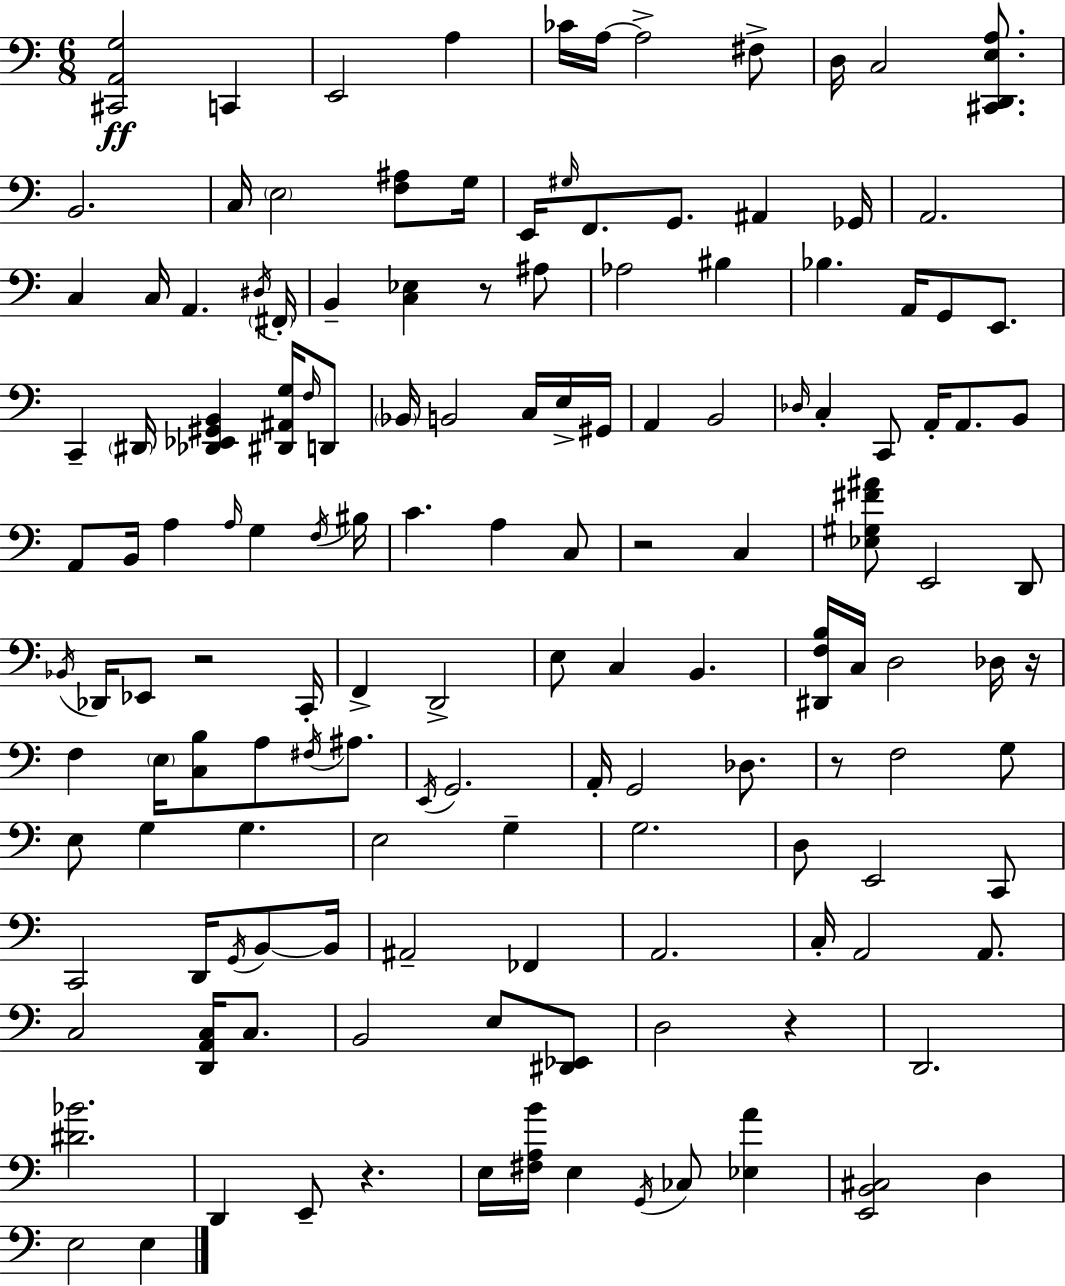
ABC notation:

X:1
T:
M:6/8
L:1/8
K:Am clef=bass
!ff![^C,,A,,G,]4 =C,,2 | E,,4 A,2 | _C/2 A,/2- !accent!A,4 !accent!^F, | D,/2 C,4 [^C,,D,,E,A,]3/2 |
B,,6 | C,/2 E,4 [F,^A,] G,/2 | E,,/2 {^G,/2} F,,3/2 =G,,3/2 ^A,,2 _G,,/2 | A,,6 |
C,2 C,/2 A,,3 {/^D,/2} .^F,,/2 | !tenuto!B,,2 [C,_E,]2 z ^A, | _A,4 ^B,2 | _B,3 A,,/2 G,, E,,3/2 |
!tenuto!C,,2 ^D,,/2 [_D,,_E,,^G,,B,,]2 [^D,,^A,,=G,]/2 {F,/2} =D,, | _B,,/2 =B,,4 C,/2 !accent!E,/2 ^G,,/2 | A,,2 B,,4 | {_D,/2} .C,2 C,, .A,,/2 A,,3/2 B,, |
A,, B,,/2 A,2 {A,/2} G,2 {/F,/2} ^B,/2 | C3 A,2 C, | z4 C,2 | [_E,^G,^F^A] =E,,4 D,, |
{/_B,,/2} _D,,/2 _E,, z4 .C,,/2 | !accent!F,,2 !accent!D,,4 | E, C,2 B,,3 | [^D,,F,B,]/2 C,/2 =D,4 _D,/2 z/2 |
F,2 E,/2 [C,B,] A, {/^F,/2} ^A,3/2 | {/E,,/2} G,,6 | .A,,/2 G,,4 _D,3/2 | z F,4 G, |
E, G,2 G,3 | E,4 !tenuto!G,2 | G,6 | D, E,,4 C,, |
C,,4 D,,/2 {/G,,/2} B,,- B,,/2 | !tenuto!^A,,4 _F,,2 | A,,6 | .C,/2 A,,4 A,,3/2 |
C,4 [D,,A,,C,]/2 C,3/2 | B,,4 E, [^D,,_E,,] | D,4 z2 | D,,6 |
[^D_B]6 | D,,2 !tenuto!E,, z3 | E,/2 [^F,A,B]/2 E,2 {/G,,/2} _C, [_E,A]2 | [E,,B,,^C,]4 D,2 |
E,4 E,2 |]